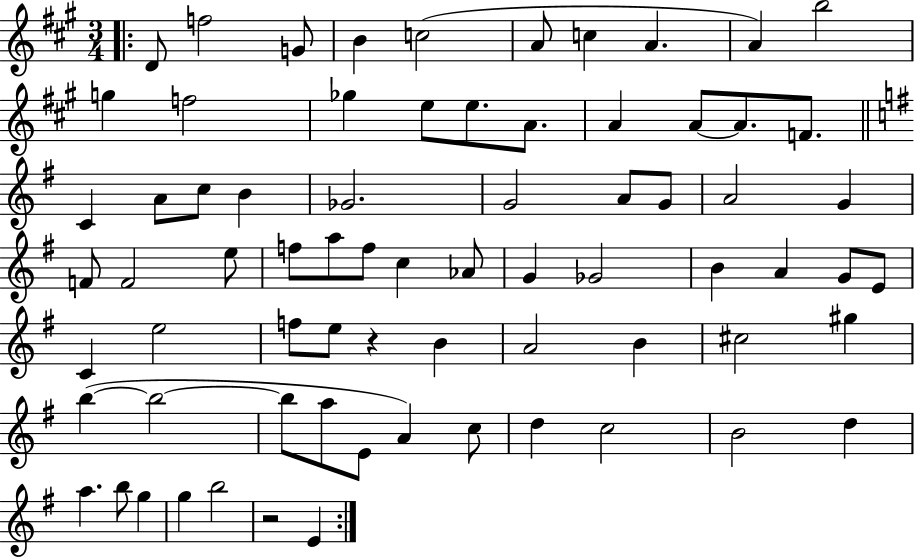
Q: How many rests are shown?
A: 2